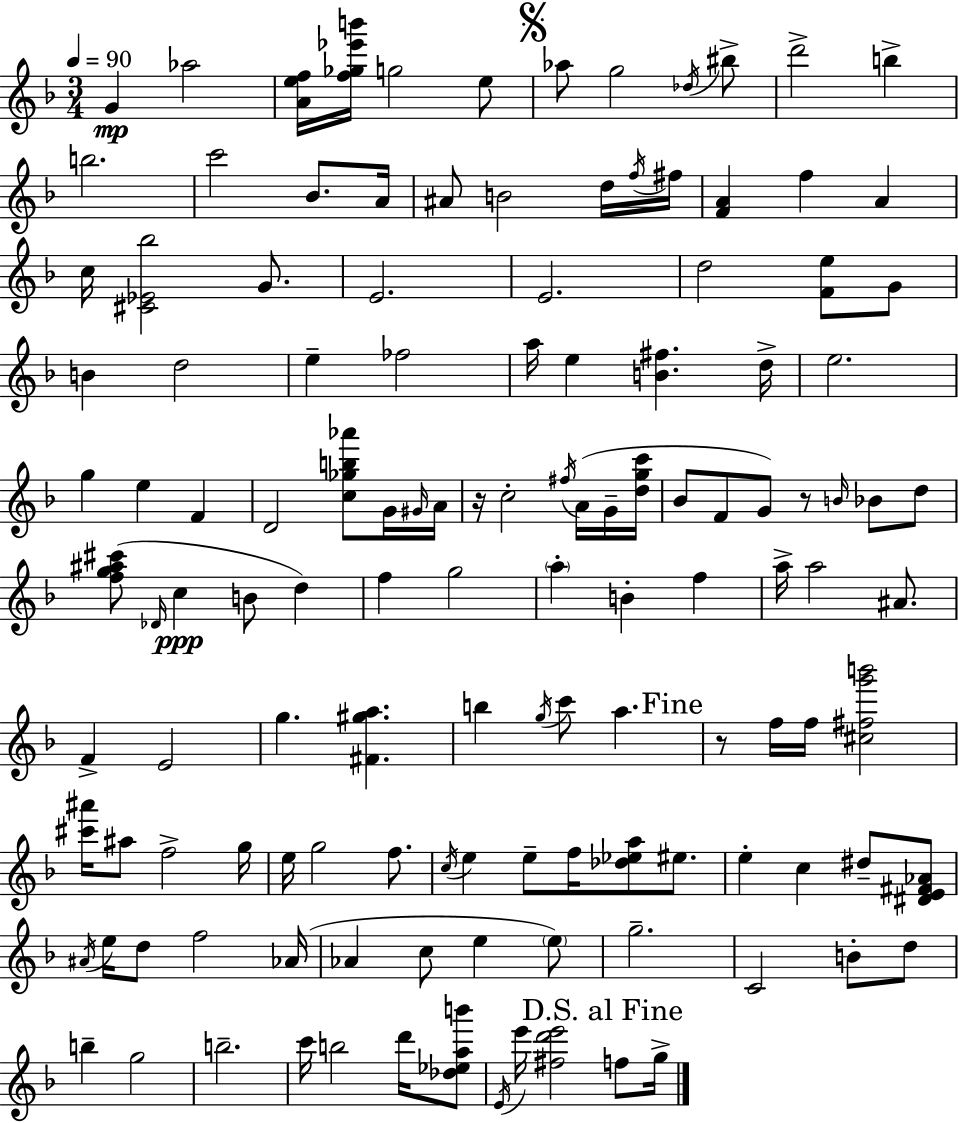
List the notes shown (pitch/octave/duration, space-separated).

G4/q Ab5/h [A4,E5,F5]/s [F5,Gb5,Eb6,B6]/s G5/h E5/e Ab5/e G5/h {Db5/s} B#5/e D6/h B5/q B5/h. C6/h Bb4/e. A4/s A#4/e B4/h D5/s {F5/s} F#5/s [F4,A4]/q F5/q A4/q C5/s [C#4,Eb4,Bb5]/h G4/e. E4/h. E4/h. D5/h [F4,E5]/e G4/e B4/q D5/h E5/q Fb5/h A5/s E5/q [B4,F#5]/q. D5/s E5/h. G5/q E5/q F4/q D4/h [C5,Gb5,B5,Ab6]/e G4/s {G#4/s} A4/s R/s C5/h {F#5/s} A4/s G4/s [D5,G5,C6]/s Bb4/e F4/e G4/e R/e {B4/s} Bb4/e D5/e [F5,G5,A#5,C#6]/e {Db4/s} C5/q B4/e D5/q F5/q G5/h A5/q B4/q F5/q A5/s A5/h A#4/e. F4/q E4/h G5/q. [F#4,G#5,A5]/q. B5/q {G5/s} C6/e A5/q. R/e F5/s F5/s [C#5,F#5,G6,B6]/h [C#6,A#6]/s A#5/e F5/h G5/s E5/s G5/h F5/e. {C5/s} E5/q E5/e F5/s [Db5,Eb5,A5]/e E#5/e. E5/q C5/q D#5/e [D#4,E4,F#4,Ab4]/e {A#4/s} E5/s D5/e F5/h Ab4/s Ab4/q C5/e E5/q E5/e G5/h. C4/h B4/e D5/e B5/q G5/h B5/h. C6/s B5/h D6/s [Db5,Eb5,A5,B6]/e {E4/s} E6/s [F#5,D6,E6]/h F5/e G5/s